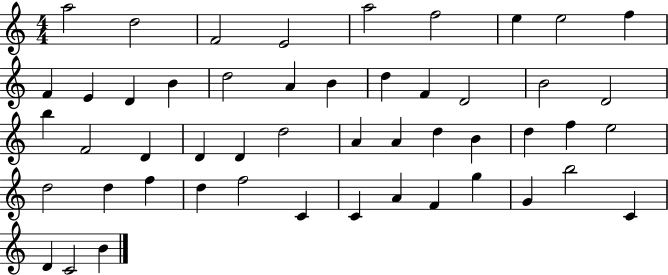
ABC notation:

X:1
T:
M:4/4
L:1/8
K:C
a4 d4 | F4 E4 | a4 f4 | e2 e4 f2 |
F2 E2 D2 B2 | d4 A2 B2 | d2 F2 D4 | B4 D4 |
b2 F4 D2 | D2 D2 d4 | A2 A2 d2 B2 | d2 f2 e4 |
d4 d2 f2 | d2 f4 C2 | C2 A2 F2 g2 | G2 b4 C2 |
D2 C4 B2 |]